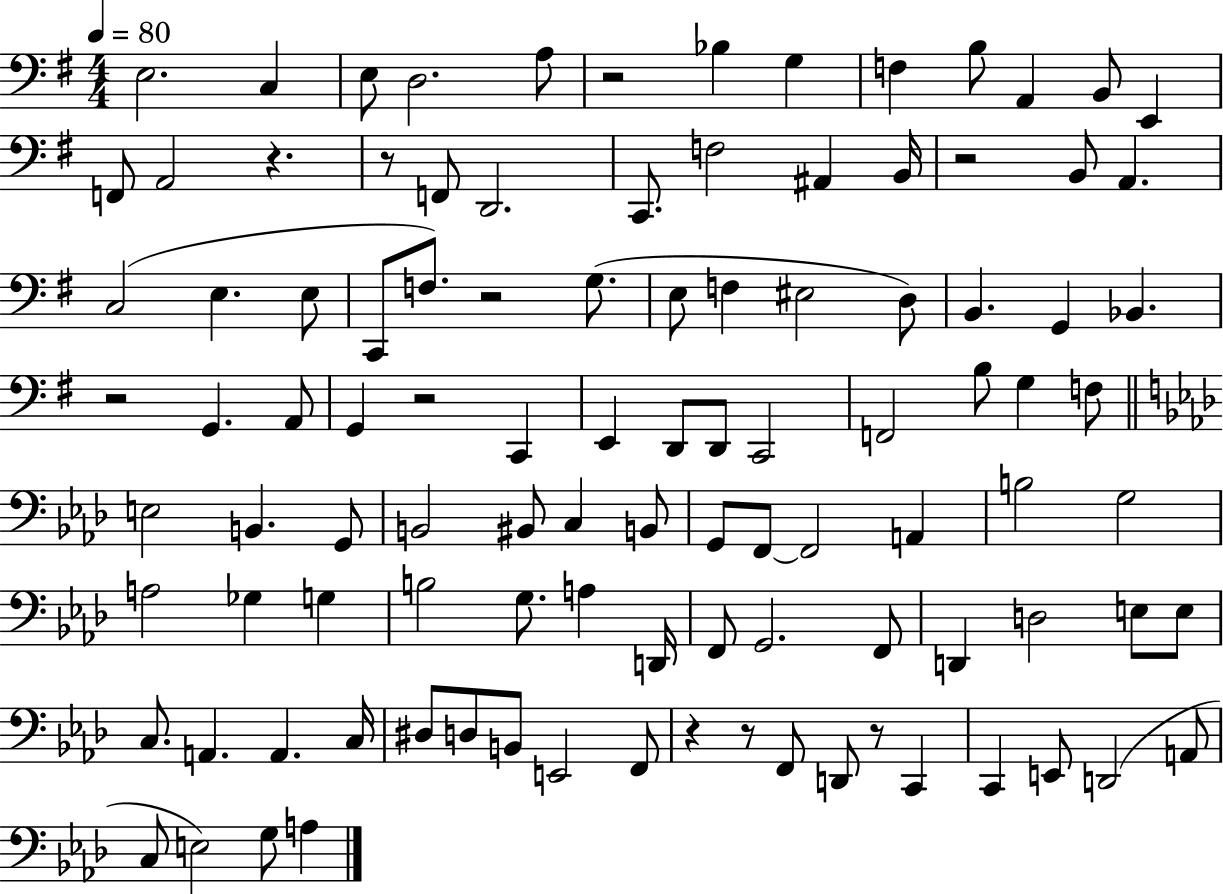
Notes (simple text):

E3/h. C3/q E3/e D3/h. A3/e R/h Bb3/q G3/q F3/q B3/e A2/q B2/e E2/q F2/e A2/h R/q. R/e F2/e D2/h. C2/e. F3/h A#2/q B2/s R/h B2/e A2/q. C3/h E3/q. E3/e C2/e F3/e. R/h G3/e. E3/e F3/q E#3/h D3/e B2/q. G2/q Bb2/q. R/h G2/q. A2/e G2/q R/h C2/q E2/q D2/e D2/e C2/h F2/h B3/e G3/q F3/e E3/h B2/q. G2/e B2/h B#2/e C3/q B2/e G2/e F2/e F2/h A2/q B3/h G3/h A3/h Gb3/q G3/q B3/h G3/e. A3/q D2/s F2/e G2/h. F2/e D2/q D3/h E3/e E3/e C3/e. A2/q. A2/q. C3/s D#3/e D3/e B2/e E2/h F2/e R/q R/e F2/e D2/e R/e C2/q C2/q E2/e D2/h A2/e C3/e E3/h G3/e A3/q